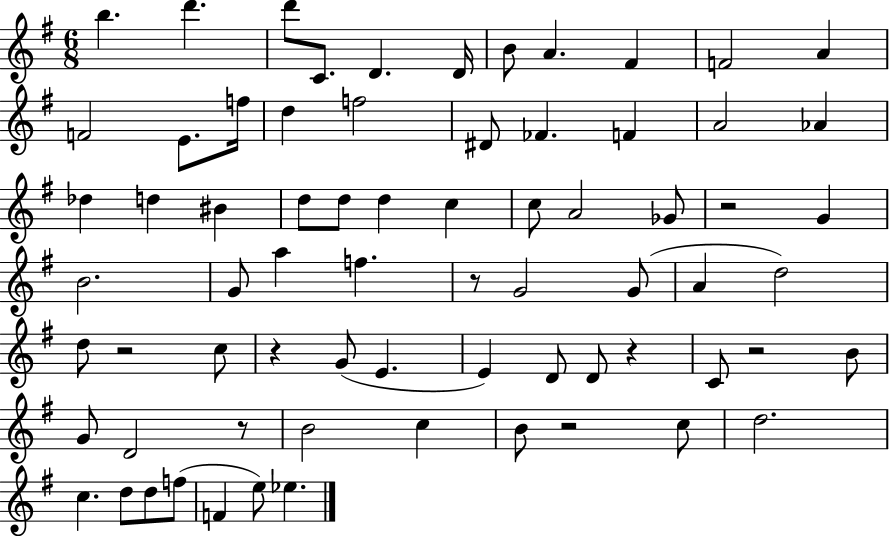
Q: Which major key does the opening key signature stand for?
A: G major